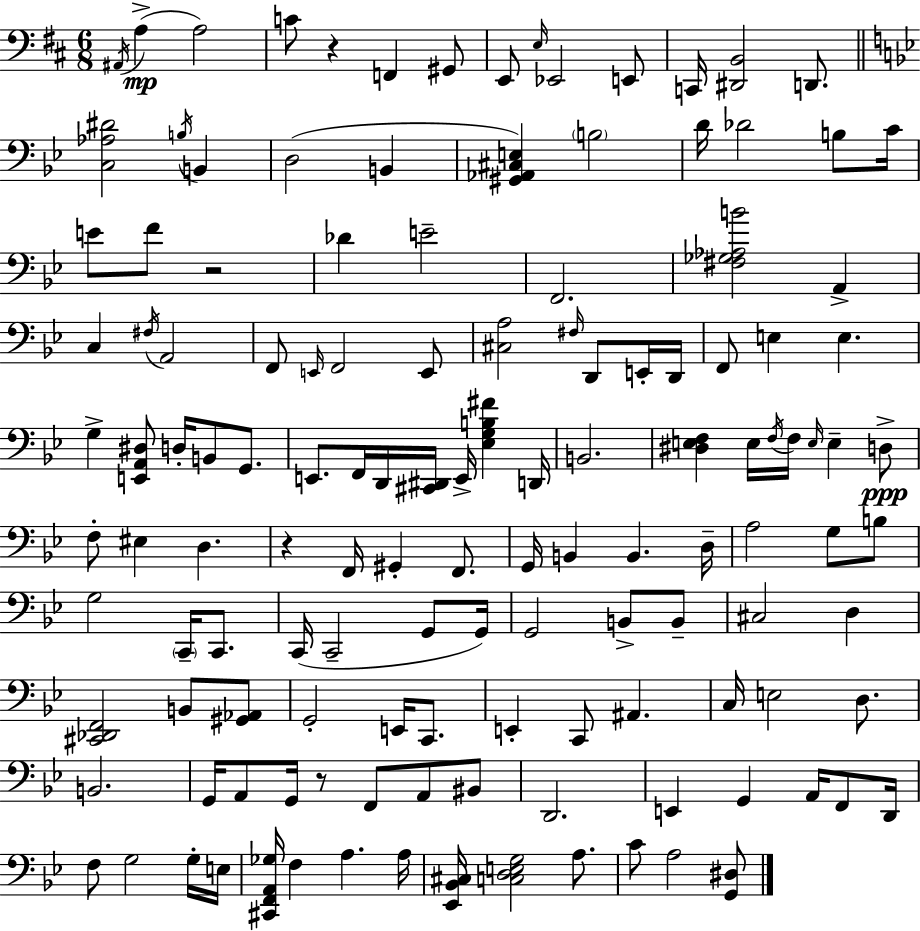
{
  \clef bass
  \numericTimeSignature
  \time 6/8
  \key d \major
  \acciaccatura { ais,16 }(\mp a4-> a2) | c'8 r4 f,4 gis,8 | e,8 \grace { e16 } ees,2 e,8 | c,16 <dis, b,>2 d,8. | \break \bar "||" \break \key bes \major <c aes dis'>2 \acciaccatura { b16 } b,4 | d2( b,4 | <gis, aes, cis e>4) \parenthesize b2 | d'16 des'2 b8 c'16 | \break e'8 f'8 r2 | des'4 e'2-- | f,2. | <fis ges aes b'>2 a,4-> | \break c4 \acciaccatura { fis16 } a,2 | f,8 \grace { e,16 } f,2 e,8 | <cis a>2 \grace { fis16 } d,8 e,16-. d,16 | f,8 e4 e4. | \break g4-> <e, a, dis>8 d16-. b,8 g,8. | e,8. f,16 d,16 <cis, dis,>16 e,16-> <ees g b fis'>4 d,16 | b,2. | <dis e f>4 e16 \acciaccatura { f16 } f16 \grace { e16 } e4-- d8->\ppp | \break f8-. eis4 d4. | r4 f,16 gis,4-. f,8. | g,16 b,4 b,4. d16-- | a2 g8 b8 | \break g2 \parenthesize c,16-- c,8. | c,16( c,2-- g,8 g,16) | g,2 b,8-> b,8-- | cis2 d4 | \break <cis, des, f,>2 b,8 <gis, aes,>8 | g,2-. e,16 c,8. | e,4-. c,8 ais,4. | c16 e2 d8. | \break b,2. | g,16 a,8 g,16 r8 f,8 a,8 bis,8 | d,2. | e,4 g,4 a,16 f,8 d,16 | \break f8 g2 g16-. e16 | <cis, f, a, ges>16 f4 a4. a16 | <ees, bes, cis>16 <c d e g>2 a8. | c'8 a2 <g, dis>8 | \break \bar "|."
}